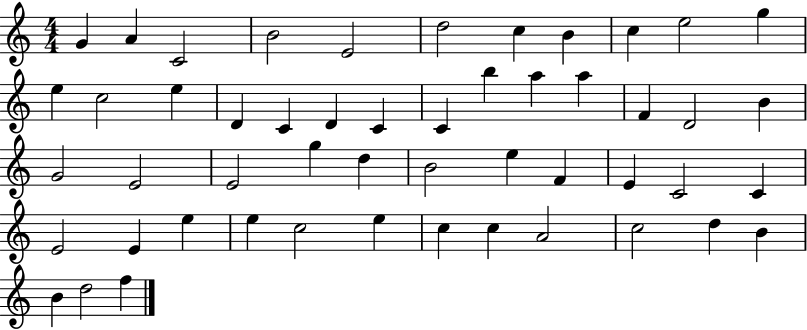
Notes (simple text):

G4/q A4/q C4/h B4/h E4/h D5/h C5/q B4/q C5/q E5/h G5/q E5/q C5/h E5/q D4/q C4/q D4/q C4/q C4/q B5/q A5/q A5/q F4/q D4/h B4/q G4/h E4/h E4/h G5/q D5/q B4/h E5/q F4/q E4/q C4/h C4/q E4/h E4/q E5/q E5/q C5/h E5/q C5/q C5/q A4/h C5/h D5/q B4/q B4/q D5/h F5/q